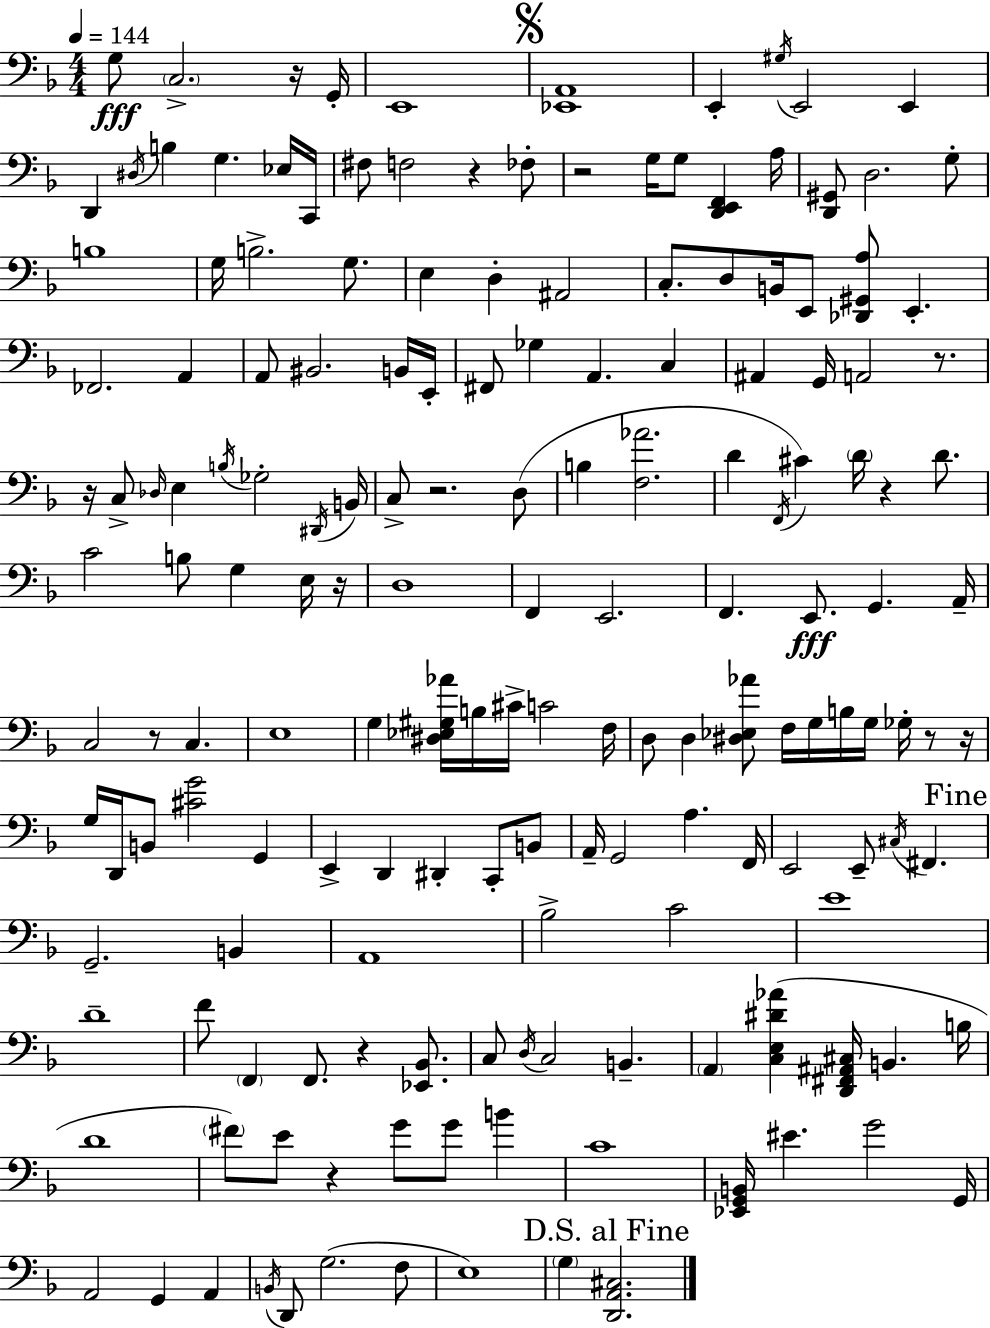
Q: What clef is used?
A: bass